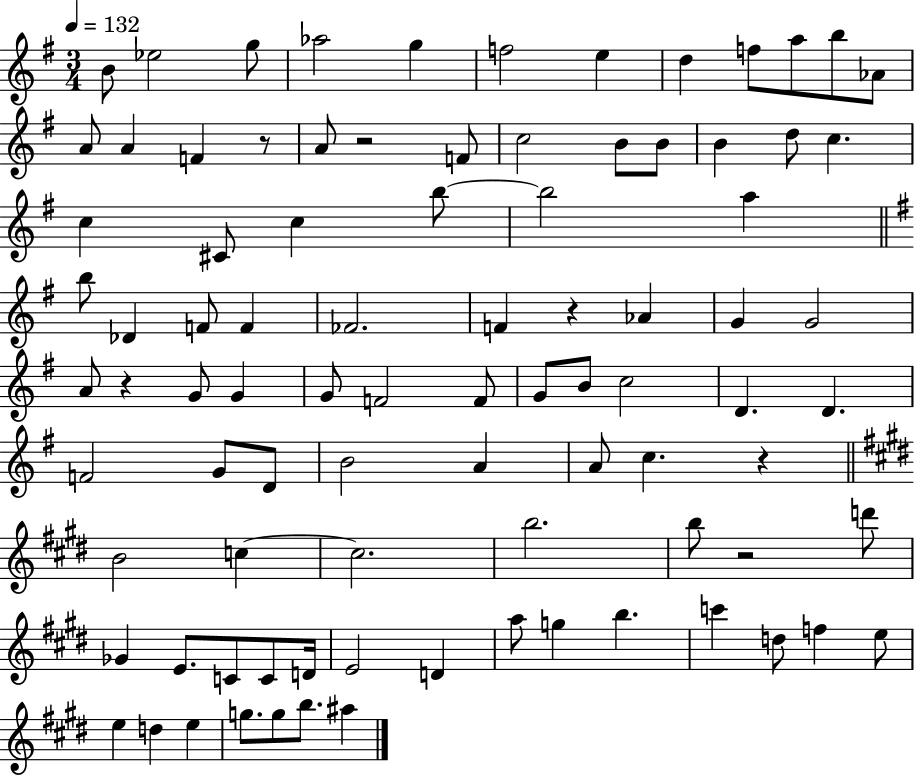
B4/e Eb5/h G5/e Ab5/h G5/q F5/h E5/q D5/q F5/e A5/e B5/e Ab4/e A4/e A4/q F4/q R/e A4/e R/h F4/e C5/h B4/e B4/e B4/q D5/e C5/q. C5/q C#4/e C5/q B5/e B5/h A5/q B5/e Db4/q F4/e F4/q Fb4/h. F4/q R/q Ab4/q G4/q G4/h A4/e R/q G4/e G4/q G4/e F4/h F4/e G4/e B4/e C5/h D4/q. D4/q. F4/h G4/e D4/e B4/h A4/q A4/e C5/q. R/q B4/h C5/q C5/h. B5/h. B5/e R/h D6/e Gb4/q E4/e. C4/e C4/e D4/s E4/h D4/q A5/e G5/q B5/q. C6/q D5/e F5/q E5/e E5/q D5/q E5/q G5/e. G5/e B5/e. A#5/q